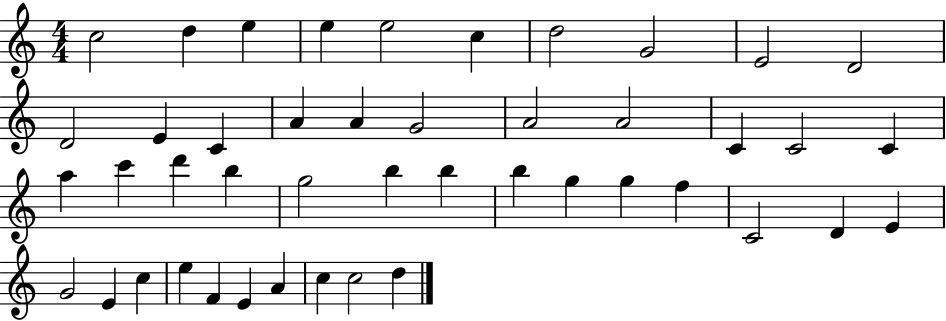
{
  \clef treble
  \numericTimeSignature
  \time 4/4
  \key c \major
  c''2 d''4 e''4 | e''4 e''2 c''4 | d''2 g'2 | e'2 d'2 | \break d'2 e'4 c'4 | a'4 a'4 g'2 | a'2 a'2 | c'4 c'2 c'4 | \break a''4 c'''4 d'''4 b''4 | g''2 b''4 b''4 | b''4 g''4 g''4 f''4 | c'2 d'4 e'4 | \break g'2 e'4 c''4 | e''4 f'4 e'4 a'4 | c''4 c''2 d''4 | \bar "|."
}